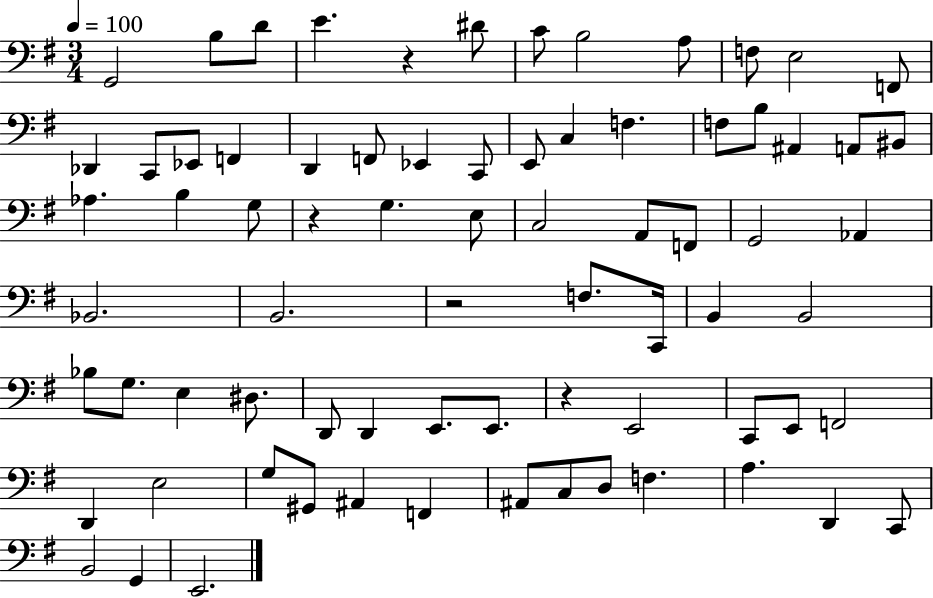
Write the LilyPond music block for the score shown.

{
  \clef bass
  \numericTimeSignature
  \time 3/4
  \key g \major
  \tempo 4 = 100
  g,2 b8 d'8 | e'4. r4 dis'8 | c'8 b2 a8 | f8 e2 f,8 | \break des,4 c,8 ees,8 f,4 | d,4 f,8 ees,4 c,8 | e,8 c4 f4. | f8 b8 ais,4 a,8 bis,8 | \break aes4. b4 g8 | r4 g4. e8 | c2 a,8 f,8 | g,2 aes,4 | \break bes,2. | b,2. | r2 f8. c,16 | b,4 b,2 | \break bes8 g8. e4 dis8. | d,8 d,4 e,8. e,8. | r4 e,2 | c,8 e,8 f,2 | \break d,4 e2 | g8 gis,8 ais,4 f,4 | ais,8 c8 d8 f4. | a4. d,4 c,8 | \break b,2 g,4 | e,2. | \bar "|."
}